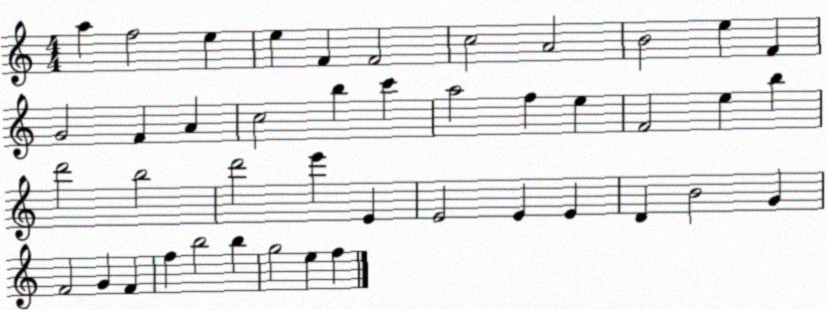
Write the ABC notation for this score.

X:1
T:
M:4/4
L:1/8
K:C
a2 f4 e2 | e2 F2 F4 | c4 A4 | B4 e2 F2 |
G4 F2 A2 | c4 b2 c'2 | a4 f2 e2 | F4 e2 b2 |
d'4 b4 | d'4 e'2 E2 | E4 E2 E2 | D2 B4 G2 |
F4 G2 F2 | f2 b4 b2 | g4 e2 f2 |]